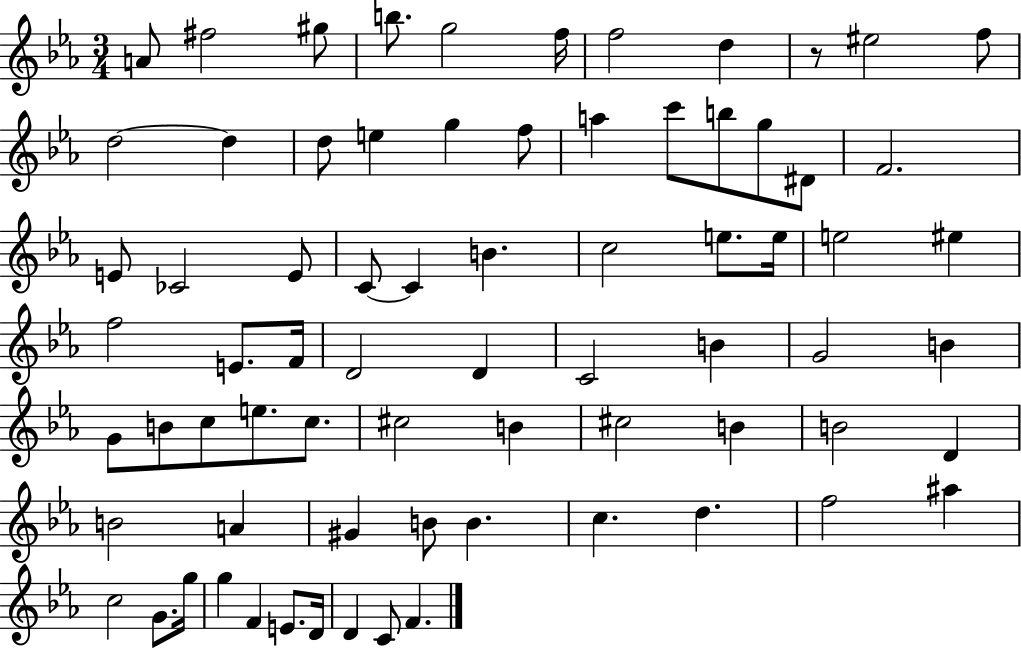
{
  \clef treble
  \numericTimeSignature
  \time 3/4
  \key ees \major
  a'8 fis''2 gis''8 | b''8. g''2 f''16 | f''2 d''4 | r8 eis''2 f''8 | \break d''2~ d''4 | d''8 e''4 g''4 f''8 | a''4 c'''8 b''8 g''8 dis'8 | f'2. | \break e'8 ces'2 e'8 | c'8~ c'4 b'4. | c''2 e''8. e''16 | e''2 eis''4 | \break f''2 e'8. f'16 | d'2 d'4 | c'2 b'4 | g'2 b'4 | \break g'8 b'8 c''8 e''8. c''8. | cis''2 b'4 | cis''2 b'4 | b'2 d'4 | \break b'2 a'4 | gis'4 b'8 b'4. | c''4. d''4. | f''2 ais''4 | \break c''2 g'8. g''16 | g''4 f'4 e'8. d'16 | d'4 c'8 f'4. | \bar "|."
}